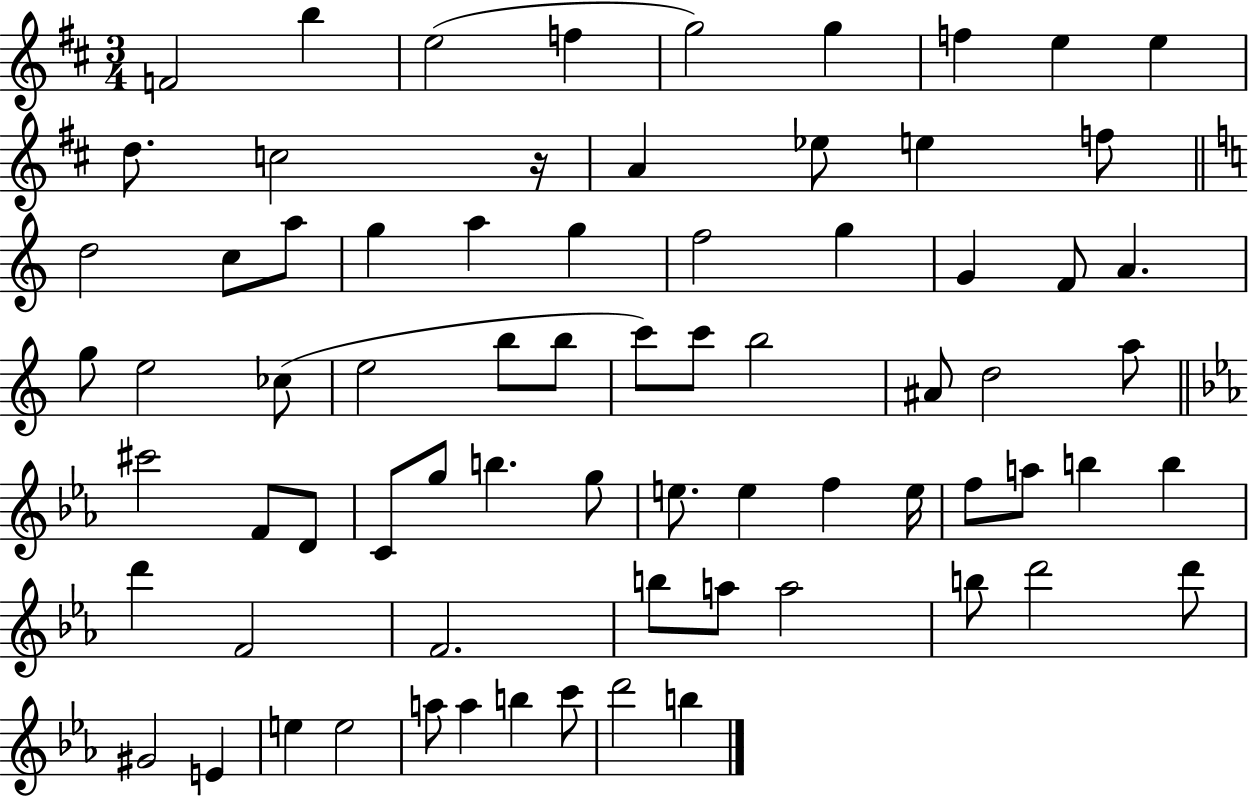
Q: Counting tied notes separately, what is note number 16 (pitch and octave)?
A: D5